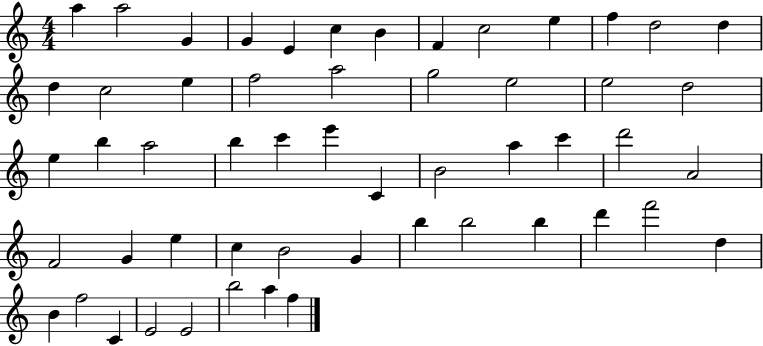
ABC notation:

X:1
T:
M:4/4
L:1/8
K:C
a2 a4 G2 | G2 E2 c2 B2 | F2 c4 e2 | f2 d4 d2 |
d2 c4 e2 | f4 a4 | g4 e4 | e4 d4 |
e2 b2 a4 | b2 c'2 e'2 C2 | B4 a2 c'2 | d'4 A4 |
F4 G2 e2 | c2 B4 G2 | b2 b4 b2 | d'2 f'4 d2 |
B2 f4 C2 | E4 E4 | b4 a2 f2 |]